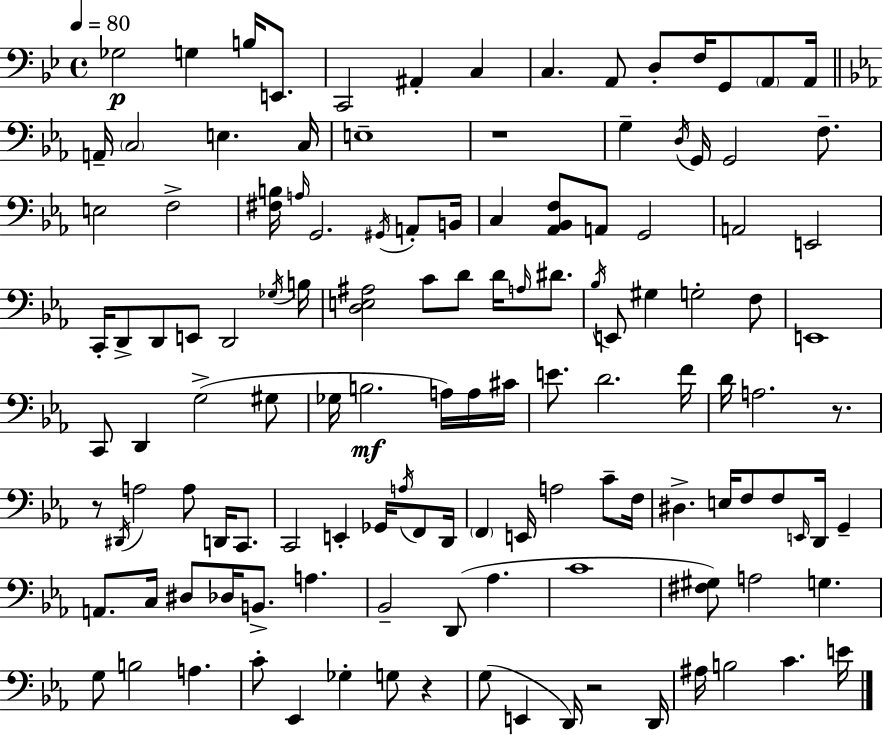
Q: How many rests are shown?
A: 5